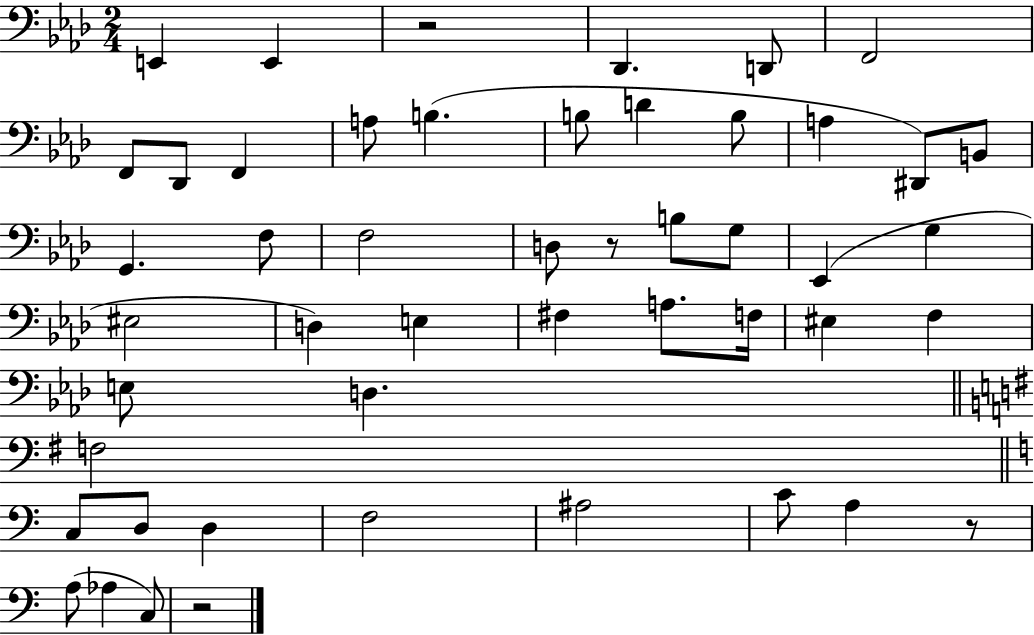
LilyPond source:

{
  \clef bass
  \numericTimeSignature
  \time 2/4
  \key aes \major
  e,4 e,4 | r2 | des,4. d,8 | f,2 | \break f,8 des,8 f,4 | a8 b4.( | b8 d'4 b8 | a4 dis,8) b,8 | \break g,4. f8 | f2 | d8 r8 b8 g8 | ees,4( g4 | \break eis2 | d4) e4 | fis4 a8. f16 | eis4 f4 | \break e8 d4. | \bar "||" \break \key e \minor f2 | \bar "||" \break \key c \major c8 d8 d4 | f2 | ais2 | c'8 a4 r8 | \break a8( aes4 c8) | r2 | \bar "|."
}